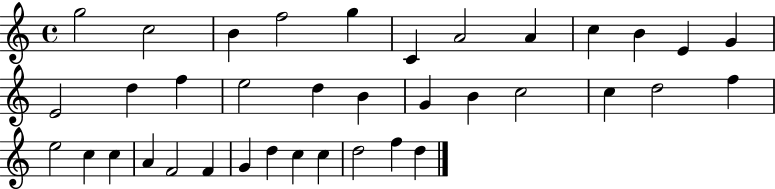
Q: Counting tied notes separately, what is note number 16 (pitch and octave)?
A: E5